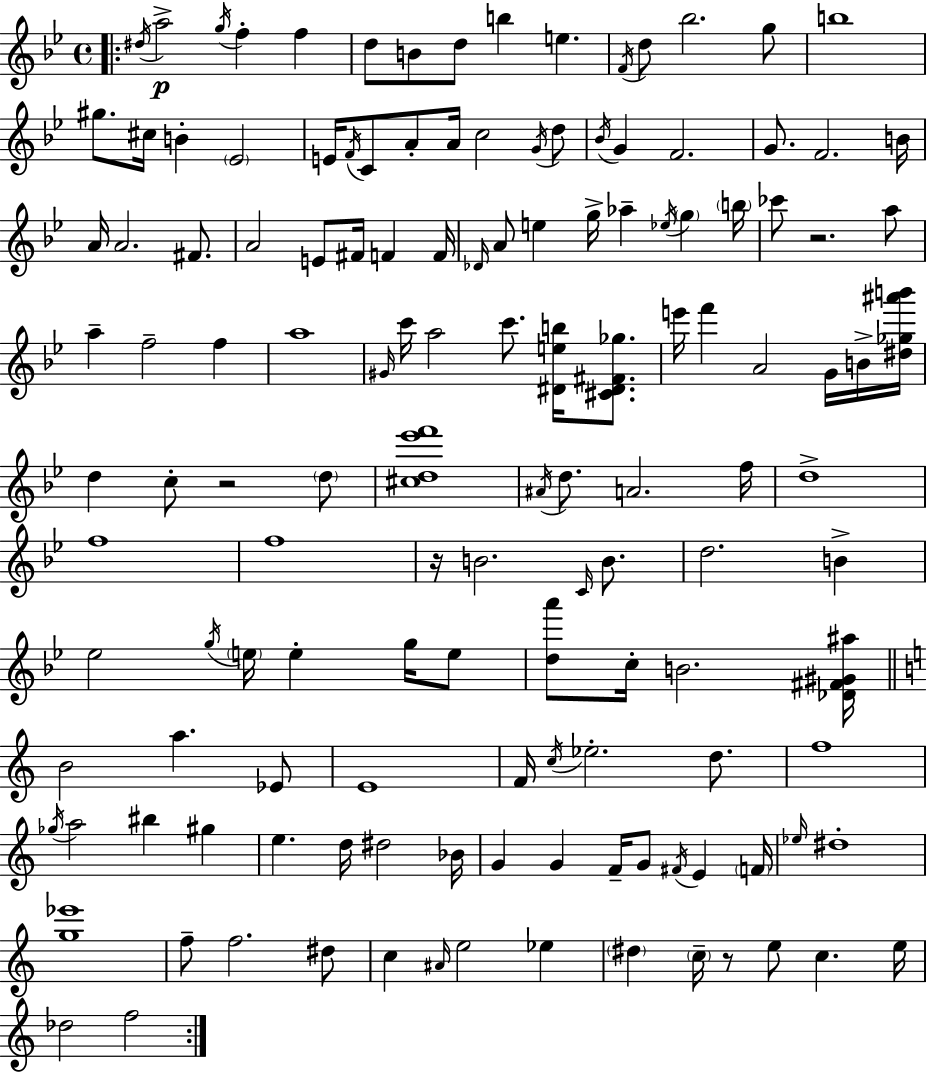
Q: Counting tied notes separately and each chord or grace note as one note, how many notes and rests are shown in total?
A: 138